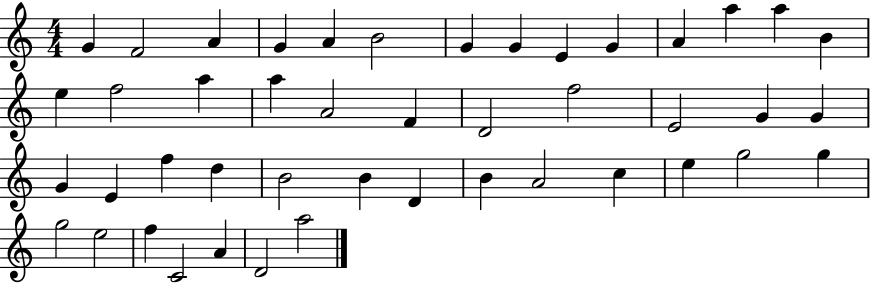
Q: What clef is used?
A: treble